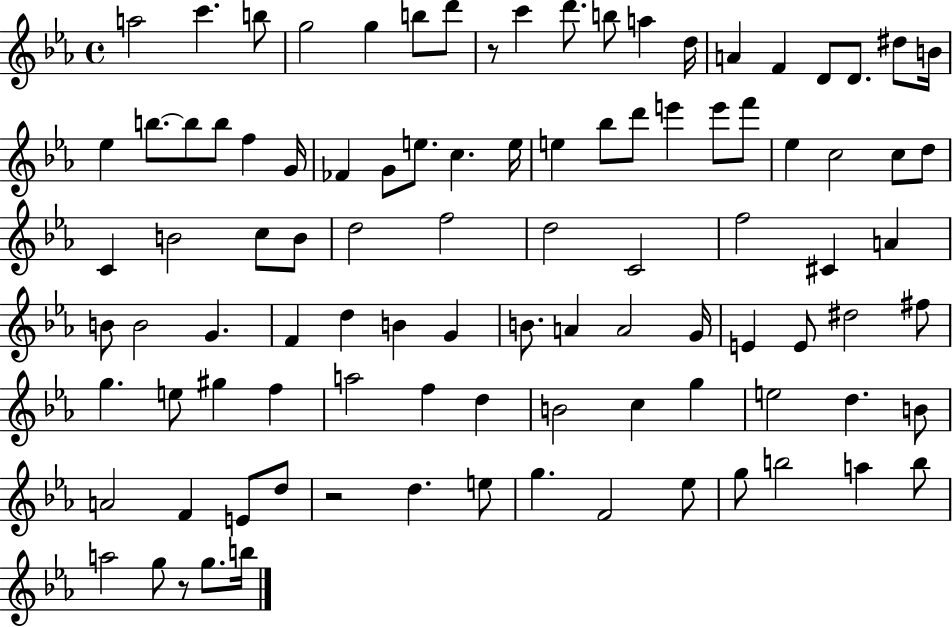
A5/h C6/q. B5/e G5/h G5/q B5/e D6/e R/e C6/q D6/e. B5/e A5/q D5/s A4/q F4/q D4/e D4/e. D#5/e B4/s Eb5/q B5/e. B5/e B5/e F5/q G4/s Fb4/q G4/e E5/e. C5/q. E5/s E5/q Bb5/e D6/e E6/q E6/e F6/e Eb5/q C5/h C5/e D5/e C4/q B4/h C5/e B4/e D5/h F5/h D5/h C4/h F5/h C#4/q A4/q B4/e B4/h G4/q. F4/q D5/q B4/q G4/q B4/e. A4/q A4/h G4/s E4/q E4/e D#5/h F#5/e G5/q. E5/e G#5/q F5/q A5/h F5/q D5/q B4/h C5/q G5/q E5/h D5/q. B4/e A4/h F4/q E4/e D5/e R/h D5/q. E5/e G5/q. F4/h Eb5/e G5/e B5/h A5/q B5/e A5/h G5/e R/e G5/e. B5/s